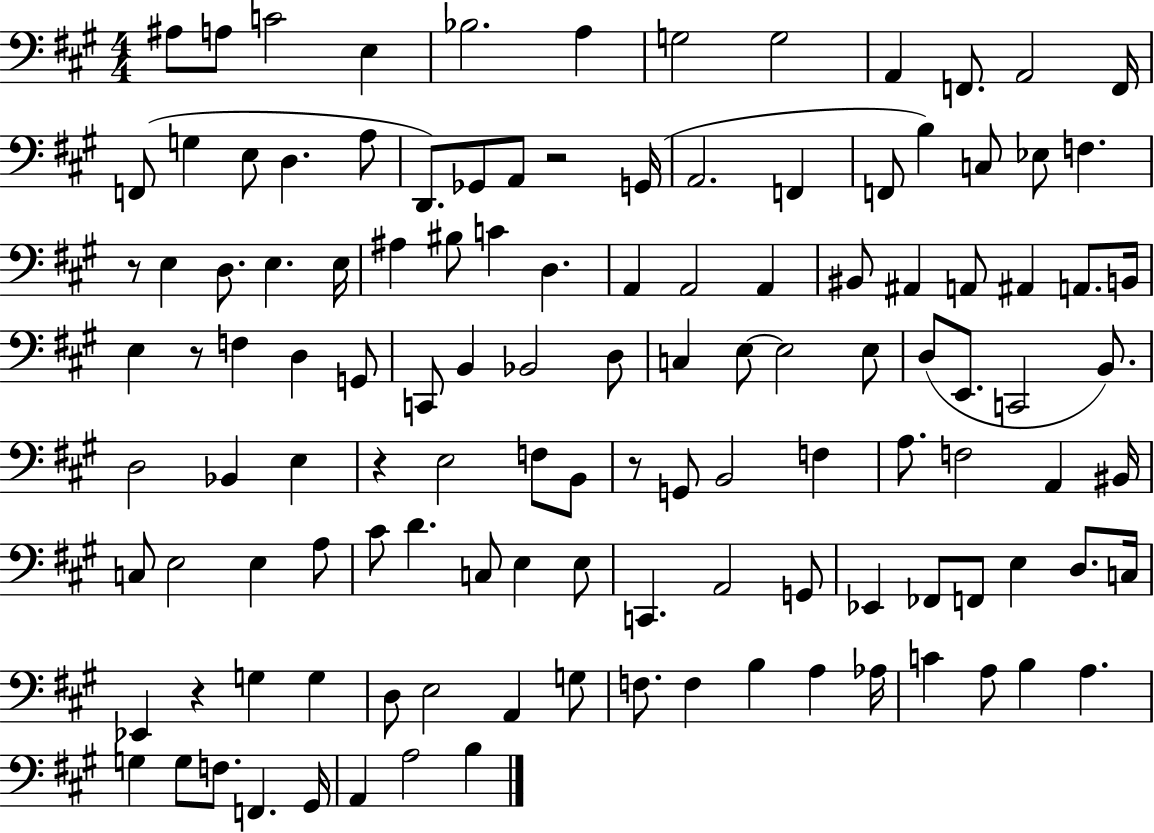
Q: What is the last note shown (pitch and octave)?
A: B3